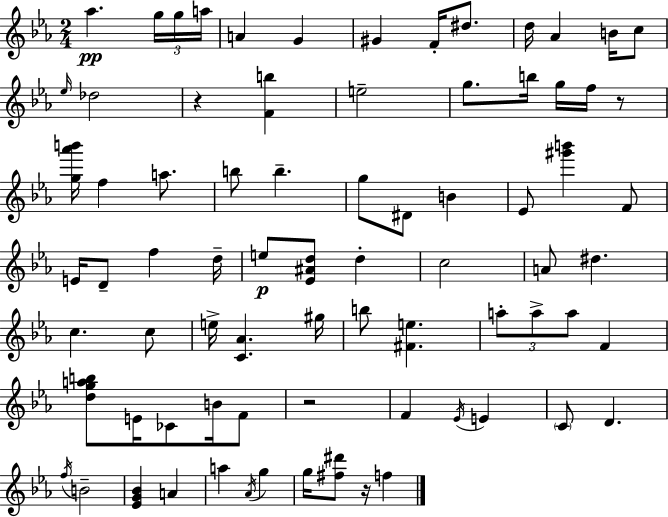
X:1
T:
M:2/4
L:1/8
K:Eb
!pp!a3 (3g/2 g/2 =a/2 | =A2 G2 | ^G2 .F/2 ^d3/2 | d/2 A2 =B/2 c |
{e/2} _d4 | z2 [F=b]2 | !tenuto!=e4 | g3/2 =b/2 g/2 f/2 z |
[ga'=b']/2 f2 =a3/2 | =b !tenuto!=b3 | g ^D =B2 | E [^g'=b']2 F |
=E/2 !tenuto!D f2 !tenuto!d/2 | !p!=e [_E^Ad] .d2 | c4 | =A ^d3 |
c3 c | !accent!=e/2 [CA]3 ^g/2 | =b [^F=e]3 | (3.=a !accent!=a =a F2 |
[dg=a=b] =E/2 _C =B/2 F | z4 | F2 {/E/2} =E2 | C D3 |
{/f/2} !tenuto!=B4 | [EGB]2 =A2 | =a2 {/_A/2} g2 | g/2 [^f^d'] z/2 =f2 |]